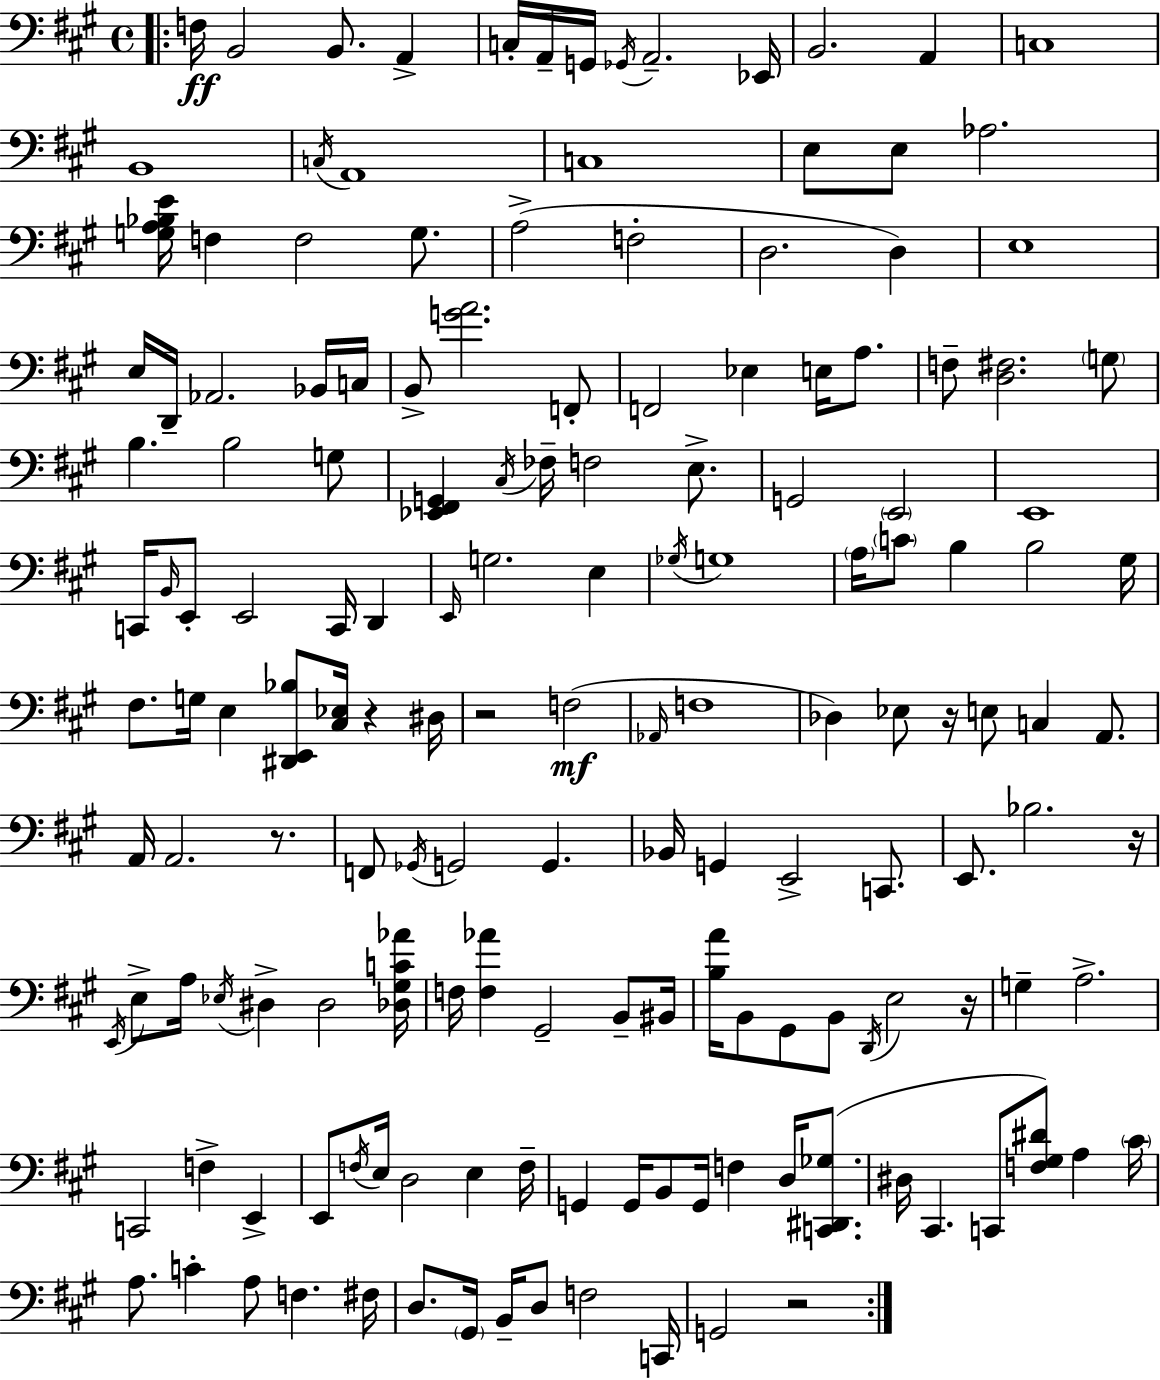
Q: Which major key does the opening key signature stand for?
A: A major